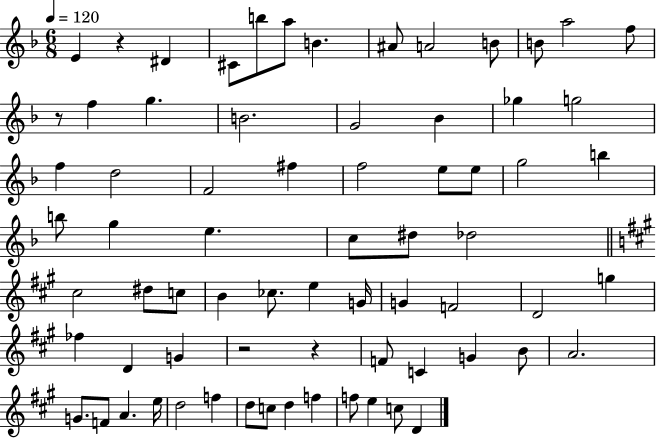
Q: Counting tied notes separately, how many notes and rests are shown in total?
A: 71